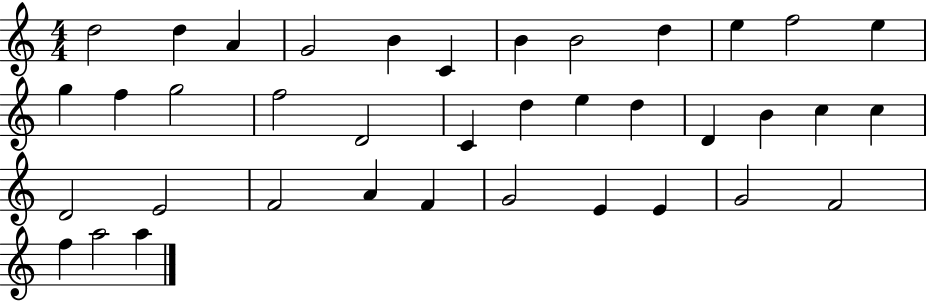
D5/h D5/q A4/q G4/h B4/q C4/q B4/q B4/h D5/q E5/q F5/h E5/q G5/q F5/q G5/h F5/h D4/h C4/q D5/q E5/q D5/q D4/q B4/q C5/q C5/q D4/h E4/h F4/h A4/q F4/q G4/h E4/q E4/q G4/h F4/h F5/q A5/h A5/q